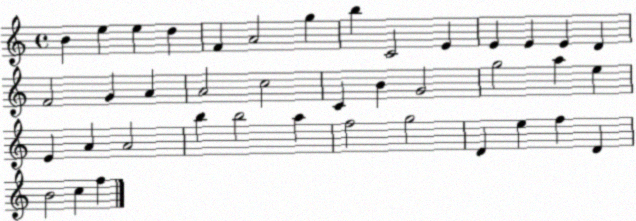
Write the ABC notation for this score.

X:1
T:
M:C
L:1/8
K:C
B2 e2 e2 d2 | F2 A4 g2 | b2 C4 E2 | E2 E2 E2 D2 |
F4 G2 A2 | A4 c4 | C2 B2 G4 | g4 a2 e2 |
E2 A2 A4 | b2 b4 a2 | f4 g4 | D2 e2 f2 D2 |
B4 c2 f2 |]